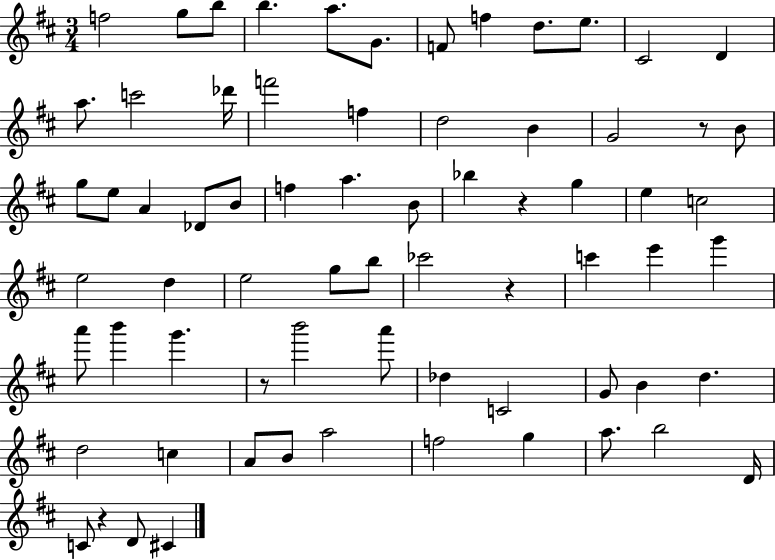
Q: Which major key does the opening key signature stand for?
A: D major